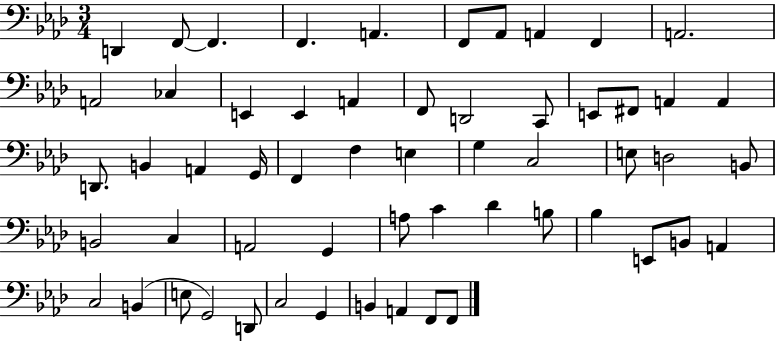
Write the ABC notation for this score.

X:1
T:
M:3/4
L:1/8
K:Ab clef=bass
=D,,2 F,,- F,,3 | F,,3 =A,,3 | F,, A,, =A,,2 F,,2 | =A,,6 |
=A,,4 _C,2 | =E,,2 =E,,2 =A,,2 | F,, =D,,4 C,, | =E,, ^F,, =A,,2 =A,,2 |
=D,,3/2 =B,,2 =A,,2 G,,/2 | F,,2 F,2 =E,2 | G,2 C,4 | =E, =D,4 =B,, |
=B,,4 C,2 | =A,,4 G,,2 | =A, C2 D2 =B, | B,2 =E,, =B,, =A,,2 |
C,4 (=B,,2 | =E, G,,4) =D,, | C,4 G,,2 | =B,,2 =A,,2 F,, F,, |]